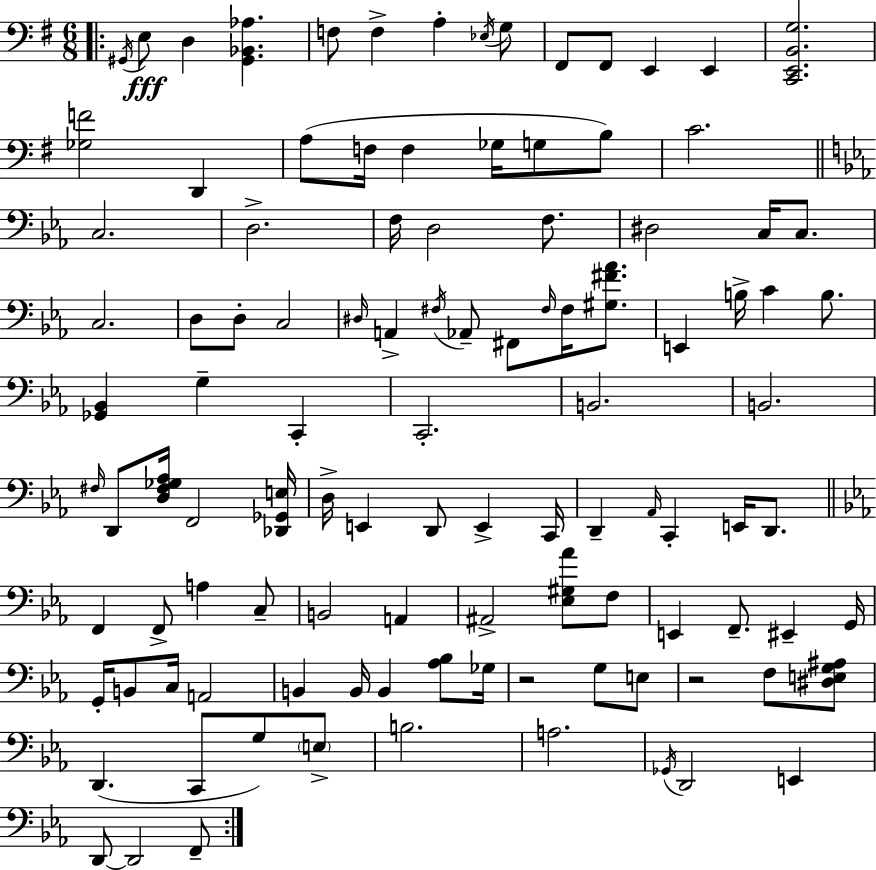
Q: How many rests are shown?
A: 2